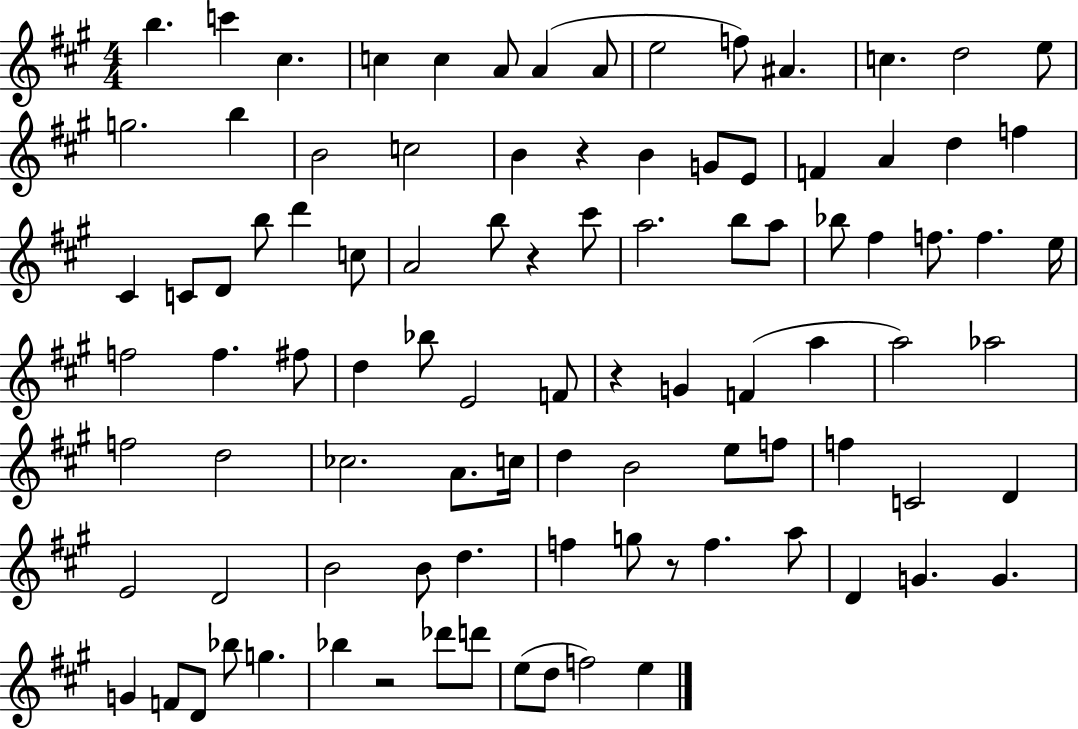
{
  \clef treble
  \numericTimeSignature
  \time 4/4
  \key a \major
  b''4. c'''4 cis''4. | c''4 c''4 a'8 a'4( a'8 | e''2 f''8) ais'4. | c''4. d''2 e''8 | \break g''2. b''4 | b'2 c''2 | b'4 r4 b'4 g'8 e'8 | f'4 a'4 d''4 f''4 | \break cis'4 c'8 d'8 b''8 d'''4 c''8 | a'2 b''8 r4 cis'''8 | a''2. b''8 a''8 | bes''8 fis''4 f''8. f''4. e''16 | \break f''2 f''4. fis''8 | d''4 bes''8 e'2 f'8 | r4 g'4 f'4( a''4 | a''2) aes''2 | \break f''2 d''2 | ces''2. a'8. c''16 | d''4 b'2 e''8 f''8 | f''4 c'2 d'4 | \break e'2 d'2 | b'2 b'8 d''4. | f''4 g''8 r8 f''4. a''8 | d'4 g'4. g'4. | \break g'4 f'8 d'8 bes''8 g''4. | bes''4 r2 des'''8 d'''8 | e''8( d''8 f''2) e''4 | \bar "|."
}